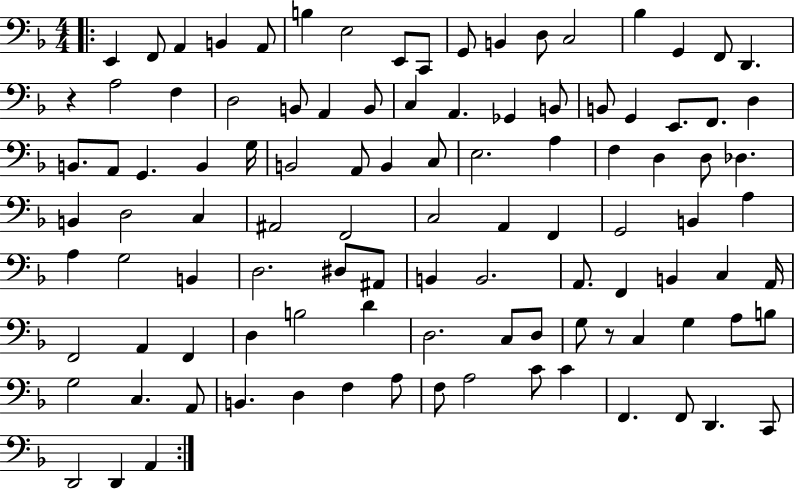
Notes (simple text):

E2/q F2/e A2/q B2/q A2/e B3/q E3/h E2/e C2/e G2/e B2/q D3/e C3/h Bb3/q G2/q F2/e D2/q. R/q A3/h F3/q D3/h B2/e A2/q B2/e C3/q A2/q. Gb2/q B2/e B2/e G2/q E2/e. F2/e. D3/q B2/e. A2/e G2/q. B2/q G3/s B2/h A2/e B2/q C3/e E3/h. A3/q F3/q D3/q D3/e Db3/q. B2/q D3/h C3/q A#2/h F2/h C3/h A2/q F2/q G2/h B2/q A3/q A3/q G3/h B2/q D3/h. D#3/e A#2/e B2/q B2/h. A2/e. F2/q B2/q C3/q A2/s F2/h A2/q F2/q D3/q B3/h D4/q D3/h. C3/e D3/e G3/e R/e C3/q G3/q A3/e B3/e G3/h C3/q. A2/e B2/q. D3/q F3/q A3/e F3/e A3/h C4/e C4/q F2/q. F2/e D2/q. C2/e D2/h D2/q A2/q